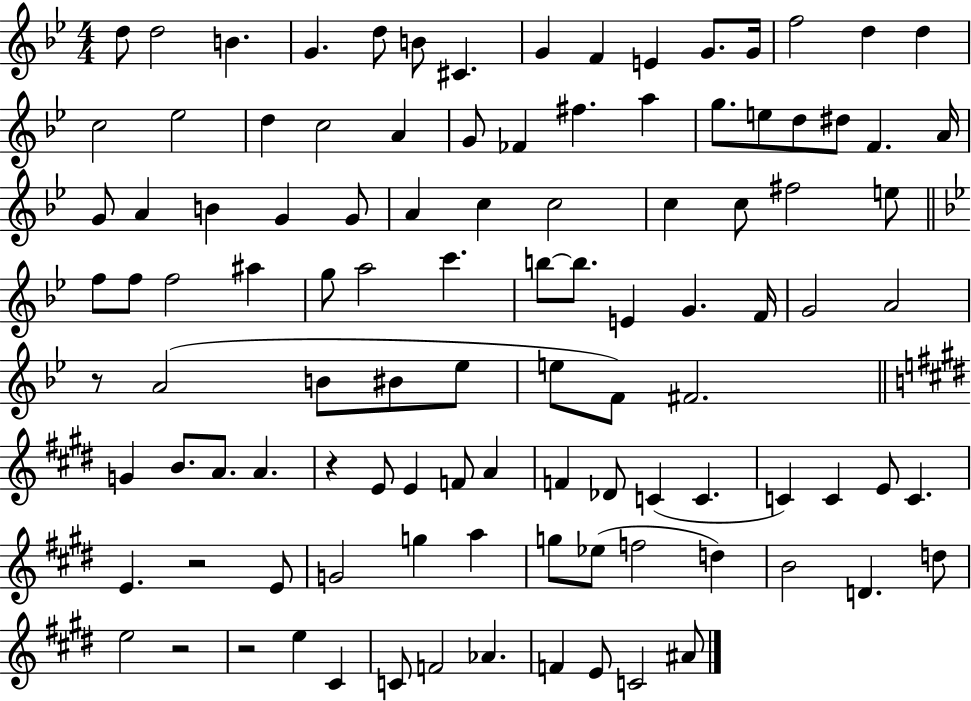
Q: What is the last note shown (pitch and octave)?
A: A#4